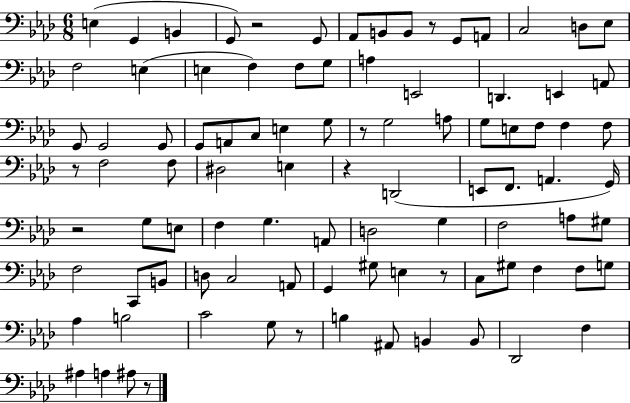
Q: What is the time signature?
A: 6/8